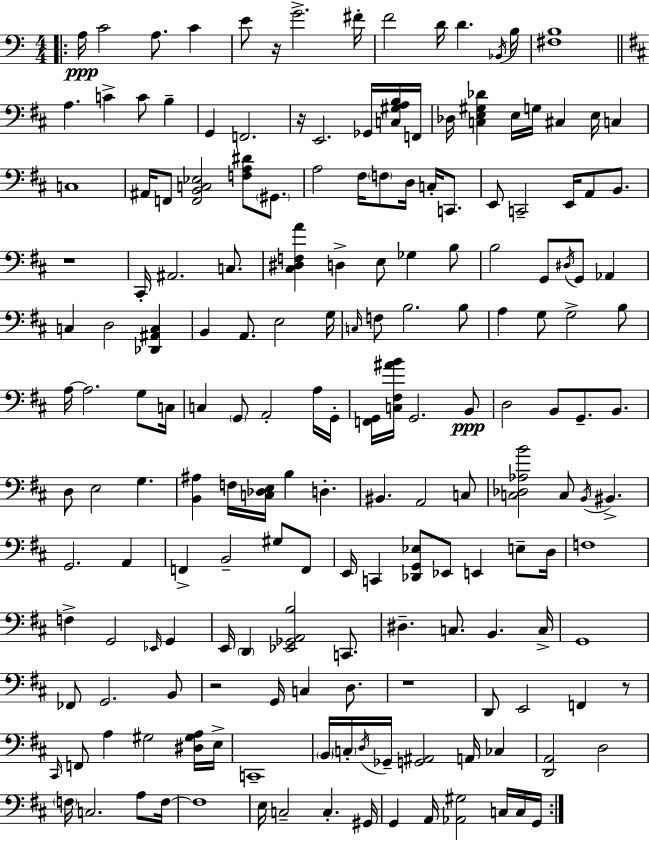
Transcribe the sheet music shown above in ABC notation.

X:1
T:
M:4/4
L:1/8
K:C clef=bass
|: !ppp!A,/2 C4 A,3/2 C2 | E z/2 !accent!G6 .^F/2 | F4 D/2 D3 {/_B,,/2} =B,/2 | [^F,B,]8 ||
K:D clef=bass
A,3 !accent!=C2 =C !tenuto!B,2 | G,,2 =F,,6 | z/2 E,,6 _G,,/2 [=C,^G,A,B,]/2 =F,,/2 | _D,/2 [=C,E,^G,_D]2 E,/2 =G,/2 ^C,2 E,/2 =C,2 |
=C,8 | ^A,,/2 =F,, [=F,,B,,=C,_E,]4 [=F,=A,^D] ^G,,3/2 | A,4 F,/2 =F, D,/2 .=C,/2 =C,,3/2 | E,, !tenuto!=C,,4 E,,/2 A,, B,,3/2 |
z8 | .C,,/2 ^A,,6 =C,3/2 | [C,^D,=F,A]2 !accent!=D,2 E, _G,2 B, | B,4 G,, {/^D,/2} G,, _A,,2 |
=C,2 D,4 [_D,,^A,,=C,]2 | B,,2 A,,3/2 E,4 G,/2 | {=C,/2} =F, B,6 B, | A,2 G, !accent!G,4 B, |
A,/2- A,6 G, =C,/2 | =C,2 G,, .A,,4 A,/2 .G,,/2 | [=F,,G,,]/2 [=C,^F,^AB]/2 G,,6 !ppp!B,, | D,4 B,, !tenuto!G,,3/2 B,,3/2 |
D, E,4 G,3 | [B,,^A,]2 =F,/2 [=C,_D,E,]/2 B,2 .=D,3 | ^B,,3 A,,4 =C, | [=C,_D,_A,B]4 =C, {/B,,/2} !accent!^B,,3 |
G,,6 A,,2 | !accent!=F,,2 !tenuto!B,,4 ^G, =F,, | E,,/2 =C,,2 [_D,,G,,_E,] _E,, =E,,2 !tenuto!=E, =D,/2 | =F,8 |
!accent!=F,2 G,,4 {_E,,/2} G,,2 | E,,/2 D,,2 [_E,,_G,,A,,B,]4 =C,,3/2 | !tenuto!^D,3 =C,3/2 B,,3 !accent!=C,/2 | G,,8 |
_F,, G,,6 B,, | z4 G,,/2 =C,2 D,3/2 | z8 | D,, E,,4 =F,,2 z |
{C,,/2} =F,, A,2 ^G,4 [^D,^G,A,]/2 !accent!E,/2 | !tenuto!=C,,8 | B,,/2 .=C,/2 {/D,/2} !tenuto!_G,,/2 [=G,,^A,,]4 =A,,/2 _C,2 | [D,,A,,]4 D,4 |
=F,/2 =C,6 A, =F,/2- | =F,8 | E,/2 !tenuto!=C,4 .=C,3 ^G,,/2 | G,,2 A,,/2 [_A,,^G,]4 =C,/2 =C,/2 =G,,/2 :|